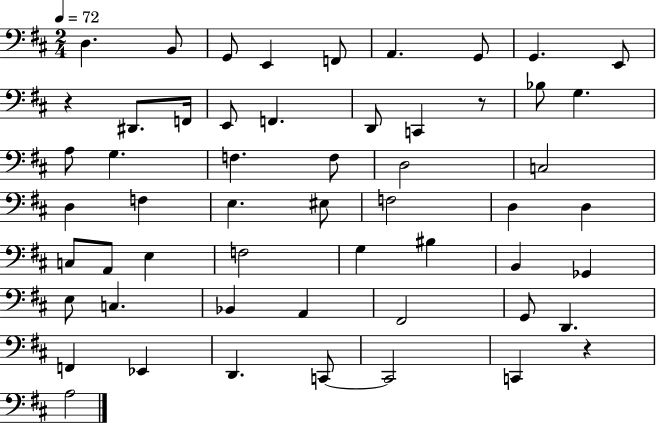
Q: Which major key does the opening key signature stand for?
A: D major